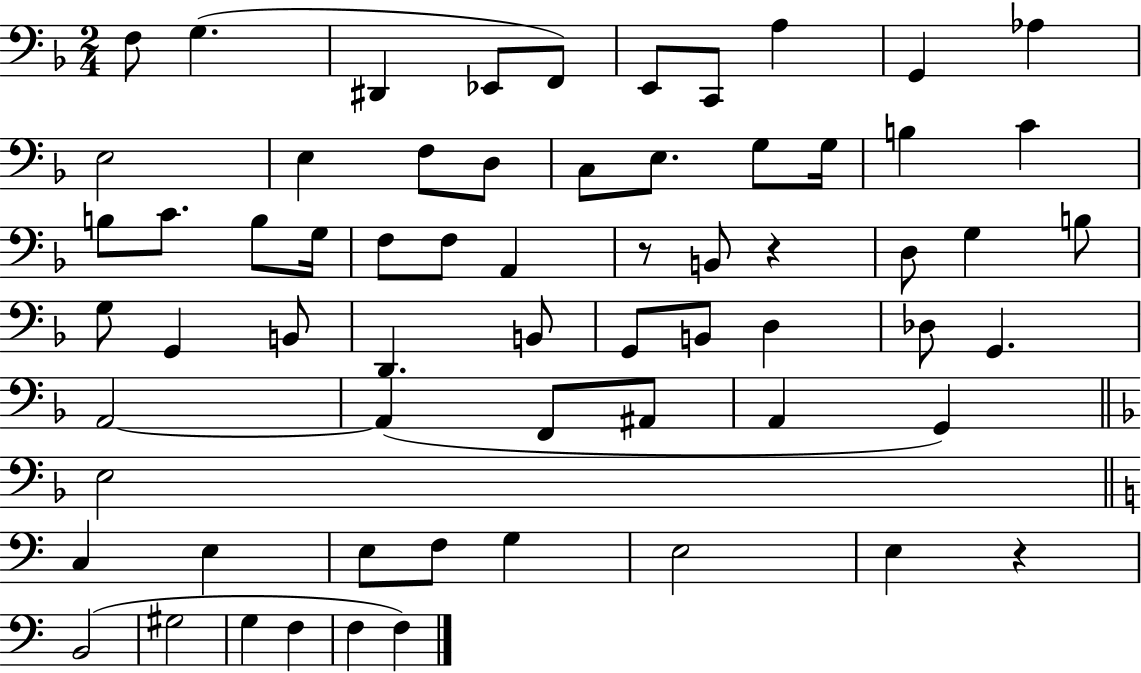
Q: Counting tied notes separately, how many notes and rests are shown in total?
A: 64